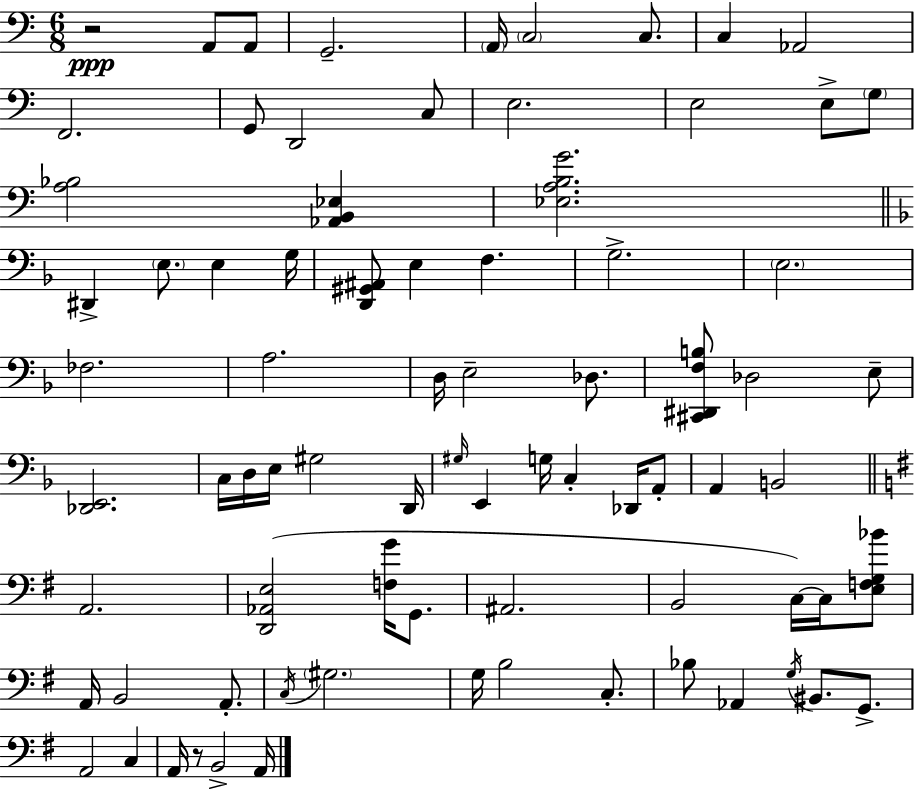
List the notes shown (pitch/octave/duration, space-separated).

R/h A2/e A2/e G2/h. A2/s C3/h C3/e. C3/q Ab2/h F2/h. G2/e D2/h C3/e E3/h. E3/h E3/e G3/e [A3,Bb3]/h [Ab2,B2,Eb3]/q [Eb3,A3,B3,G4]/h. D#2/q E3/e. E3/q G3/s [D2,G#2,A#2]/e E3/q F3/q. G3/h. E3/h. Fb3/h. A3/h. D3/s E3/h Db3/e. [C#2,D#2,F3,B3]/e Db3/h E3/e [Db2,E2]/h. C3/s D3/s E3/s G#3/h D2/s {G#3/s} E2/q G3/s C3/q Db2/s A2/e A2/q B2/h A2/h. [D2,Ab2,E3]/h [F3,G4]/s G2/e. A#2/h. B2/h C3/s C3/s [E3,F3,G3,Bb4]/e A2/s B2/h A2/e. {C3/s} G#3/h. G3/s B3/h C3/e. Bb3/e Ab2/q {G3/s} B#2/e. G2/e. A2/h C3/q A2/s R/e B2/h A2/s